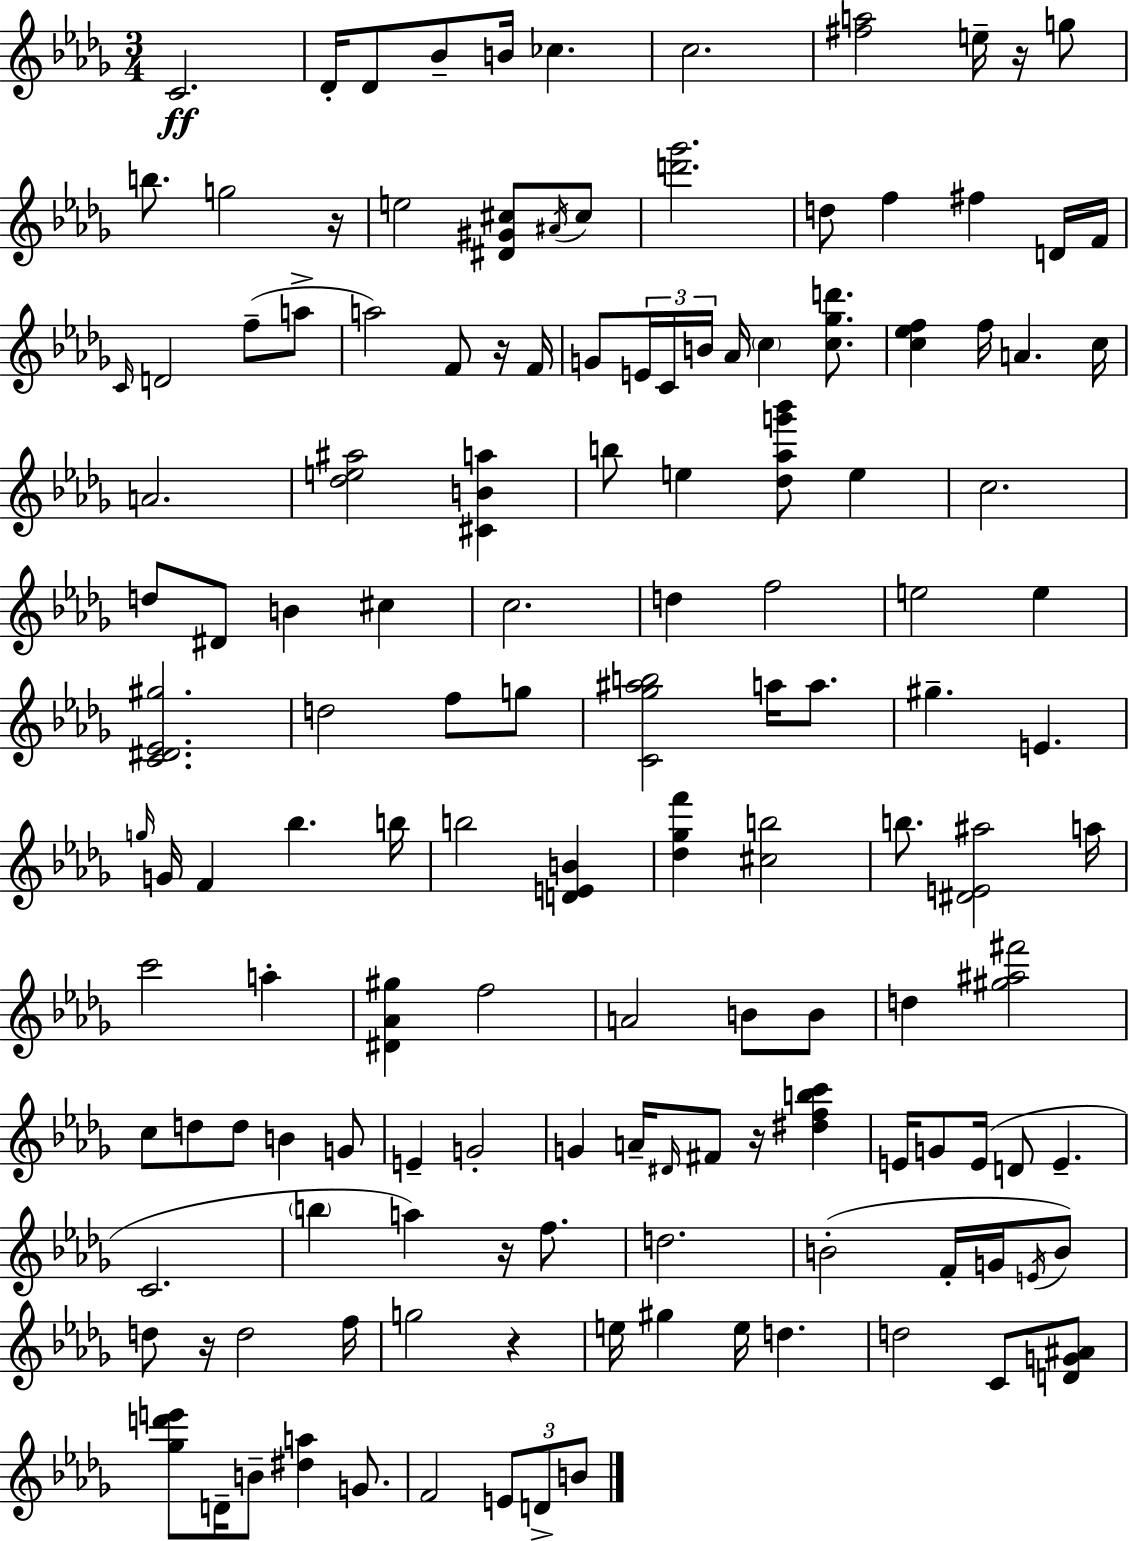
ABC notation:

X:1
T:
M:3/4
L:1/8
K:Bbm
!ff!C6 | .D/2 D !tenuto!B =B/2 _c3 | c6 | [^f=a]4 !tenuto!=e/2 z/2 =g |
=b3/2 =g4 z/2 | =e4 [^D^G^c] {/^A/2} ^c | [=d'g']6 | =d f2 ^f2 =D/2 =F/2 |
{C/2} =D4 (!tenuto!f !accent!=a | =a4) F z/2 F/2 | =G (3=E/2 C/2 =B/2 A/2 c2 [c_g=d']3/2 | [cef]2 f/2 =A3 c/2 |
=A6 | [d=e^a]4 [^C=B=a]2 | =b =e2 [da=g'_b'] =e2 | c6 |
=d ^D =B2 ^c2 | c6 | =d2 f4 | =e4 =e2 |
[C^DE^g]6 | =d4 f =g | [Cg^a=b]4 =a/2 =a3/2 | !tenuto!^g3 =E3 |
{=g/2} =G/2 F2 b3 =b/2 | =b4 [=D=E=B]2 | [dgf']2 [^c=b]4 | =b3/2 [^D=E^a]4 =a/2 |
c'4 .=a2 | [^DA^g]2 f4 | =A4 =B =B | =d2 [^g^a^f']4 |
c =d =d =B2 =G | !tenuto!=E2 .=G4 | =G2 !tenuto!=A/2 {^D/2} ^F z/2 [^d=f=bc']2 | =E/2 =G (=E/2 =D !tenuto!=E3 |
C6 | =b2 =a2) z/2 f3/2 | =d6 | (.=B4 .F/2 =G/2 {/=E/2} =B) |
=d z/2 =d4 f/2 | =g4 z2 | =e/2 ^g2 =e/2 =d3 | =d4 C [=D=G^A] |
[g=d'=e'] !tenuto!=D/2 !tenuto!=B [^d=a]2 =G3/2 | F4 (3=E !accent!=D =B |]